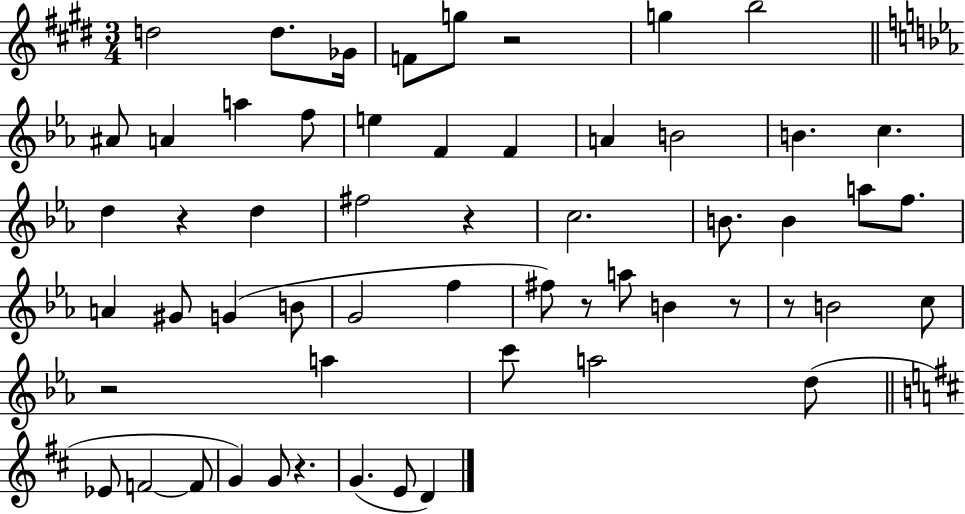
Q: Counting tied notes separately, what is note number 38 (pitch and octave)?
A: A5